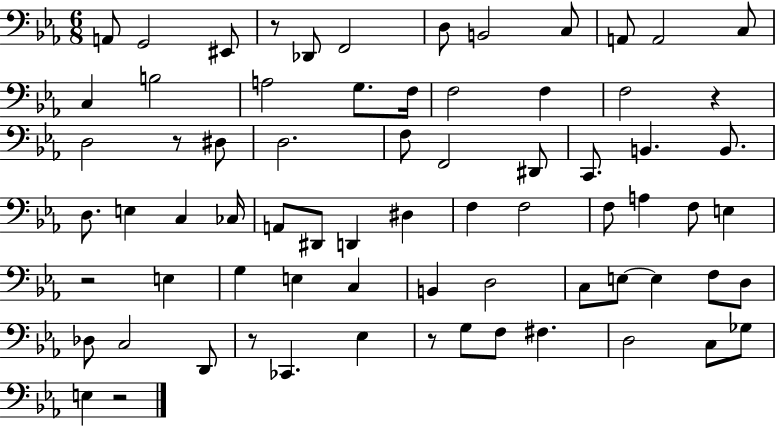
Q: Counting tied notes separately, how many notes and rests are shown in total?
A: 72